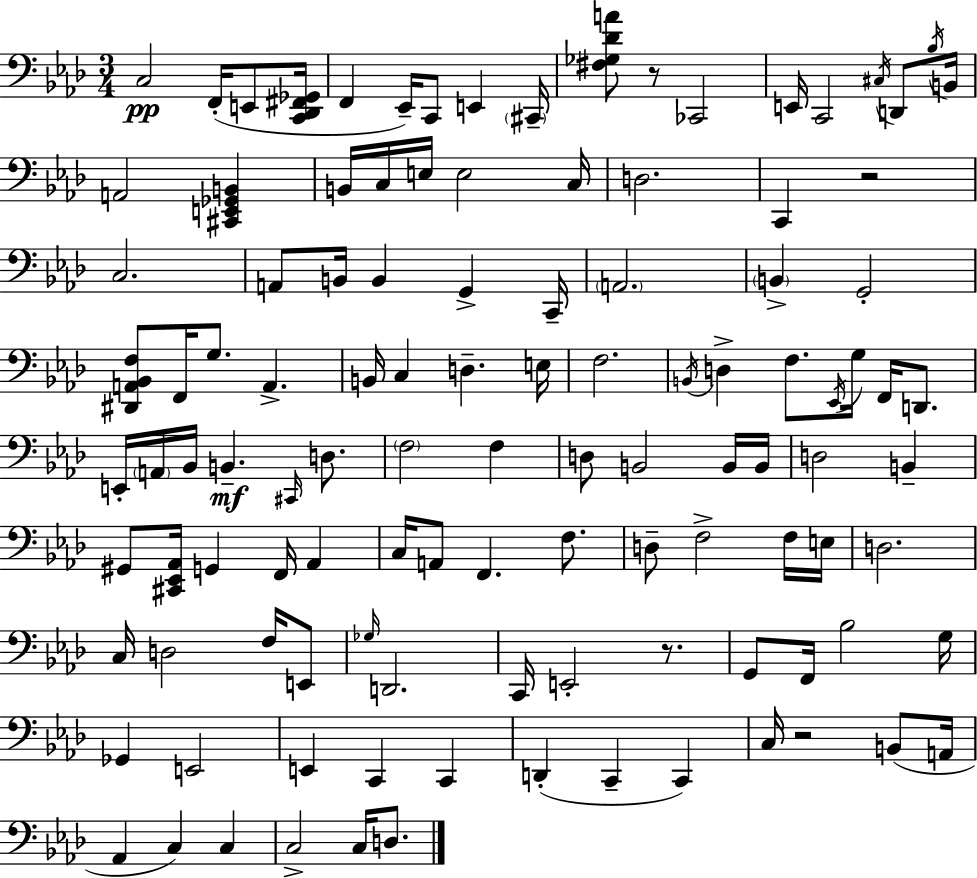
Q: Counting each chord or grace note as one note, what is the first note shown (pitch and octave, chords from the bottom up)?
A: C3